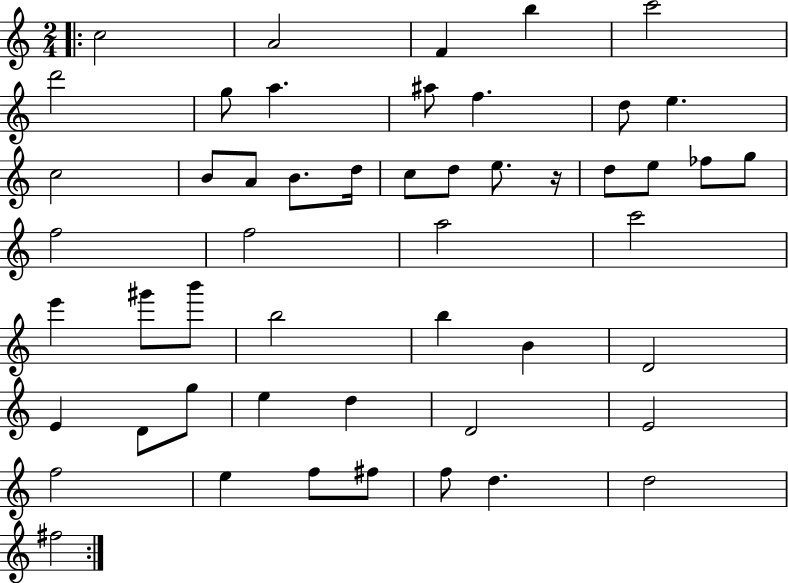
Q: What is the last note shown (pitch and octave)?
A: F#5